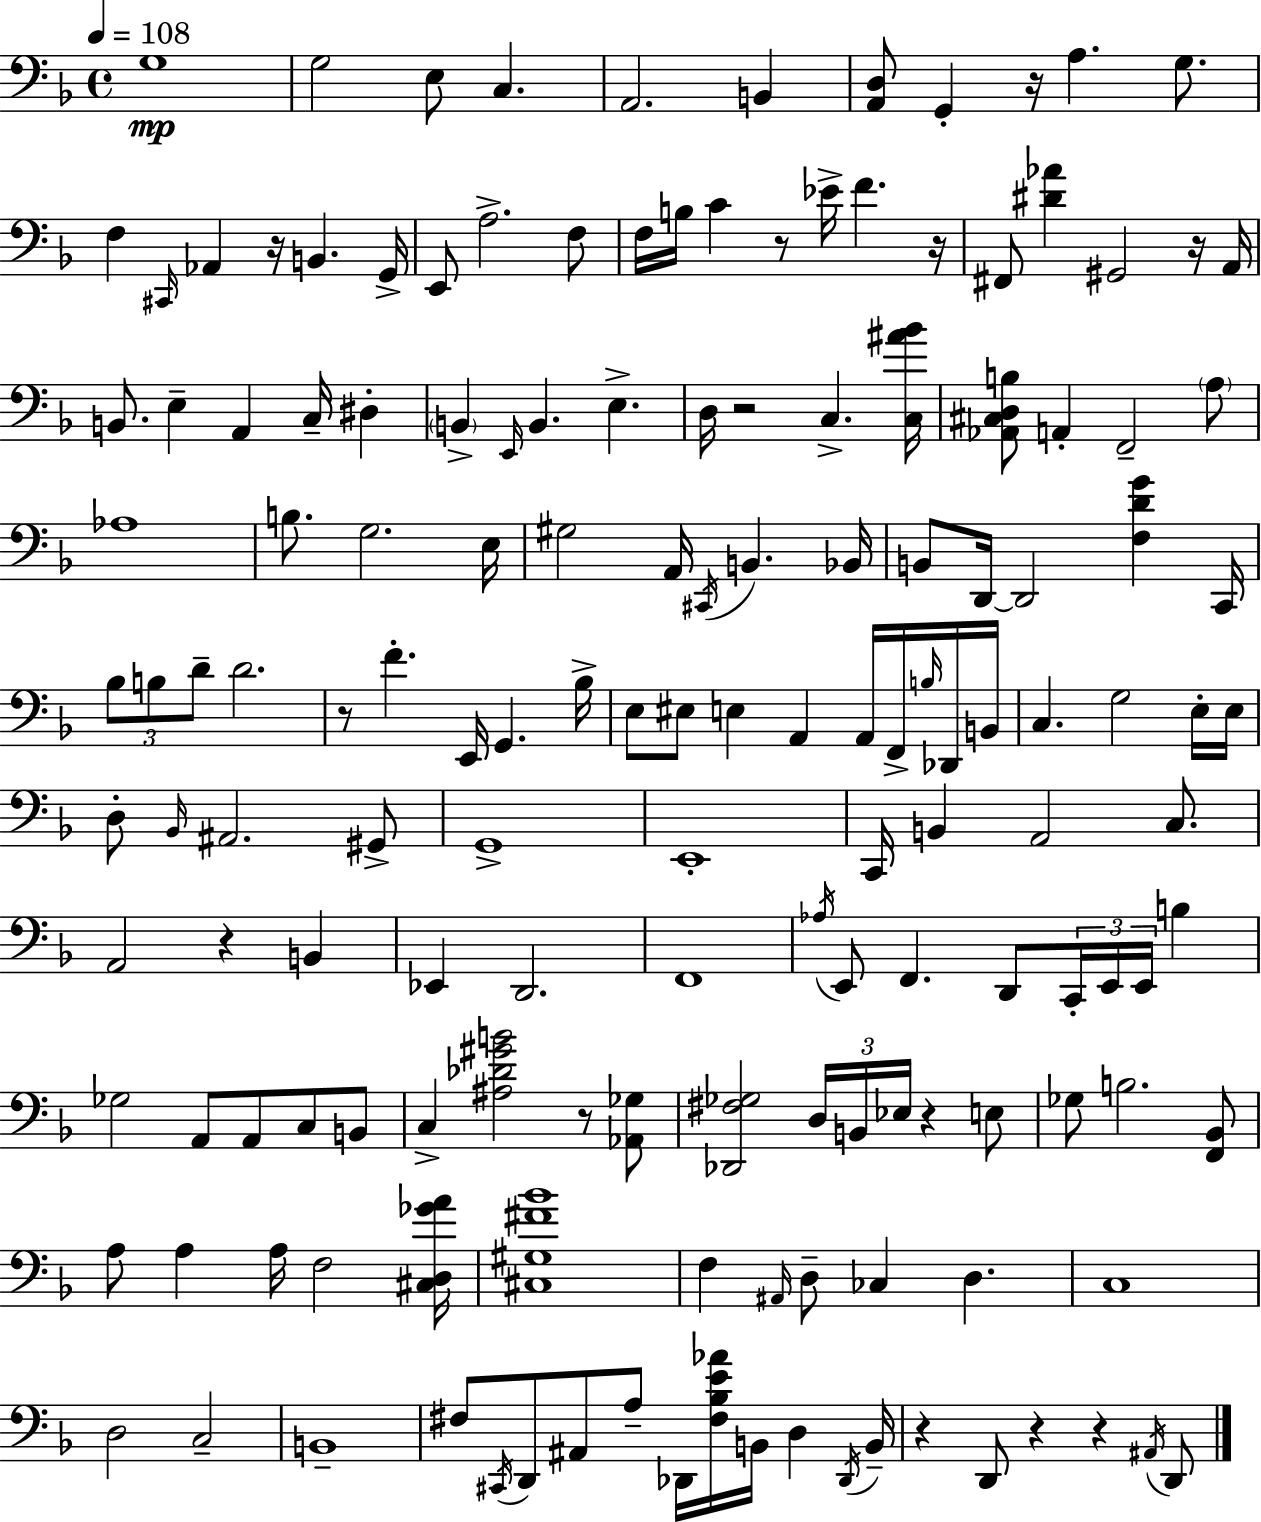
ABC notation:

X:1
T:
M:C
L:1/8
Q:1/4=108
K:F clef=bass
!mp!G,8 | G,4 E, C,3 | A,,6 =B,,2 | [A,,D,] .G,,2 z/2 A,3 G,3/2 |
F,2 {^C,,/2} _A,,2 z/2 =B,,3 !accent!G,,/2 | E,, !accent!A,6 F, | F,/2 =B,/2 C2 z !accent!_E/2 F3 z/2 | ^F,, [^D_A]2 ^G,,4 z/2 =A,,/2 |
=B,,3/2 !tenuto!E,2 A,,2 !tenuto!C,/2 .^D,2 | !accent!=B,,2 {E,,/2} =B,,3 !accent!E,3 | D,/2 z4 !accent!C,3 [C,^AB]/2 | [_A,,^C,D,=B,] .=A,,2 !tenuto!F,,4 =A, |
_A,8 | =B,3/2 G,6 E,/2 | ^G,4 A,,/2 {/^C,,/2} =B,,3 _B,,/2 | =B,, D,,/2- D,,4 [F,DG]2 C,,/2 |
(3B, =B, !tenuto!D D6 | z .F3 E,,/2 G,,3 !accent!B,/2 | E, ^E, =E,2 A,,2 A,,/2 !accent!F,,/2 {=B,/2} _D,,/2 =B,,/2 | C,3 G,4 .E,/2 E,/2 |
.D, {B,,/2} ^A,,6 !accent!^G,, | !accent!G,,8 | .E,,8 | C,,/2 =B,,2 A,,4 C,3/2 |
A,,4 z2 =B,,2 | _E,,2 D,,6 | F,,8 | {/_A,/2} E,, F,,3 D,, (3.C,,/2 E,,/2 E,,/2 =B,2 |
_G,4 A,, A,, C, =B,, | !accent!C,2 [^A,_D^G=B]4 z [_A,,_G,] | [_D,,^F,_G,]4 (3=D,/2 =B,,/2 _E,/2 z2 =E, | _G, =B,6 [F,,_B,,] |
A, A,2 A,/2 F,4 [^C,D,_GA]/2 | [^C,^G,^FB]8 | F,2 {^A,,/2} !tenuto!D, _C,2 D,3 | C,8 |
D,4 !tenuto!C,4 | !tenuto!=B,,8 | ^F, {/^C,,/2} D,, ^A,, !tenuto!=A, _D,,/2 [^F,B,E_A]/2 =B,,/2 =D,2 {/_D,,/2} !tenuto!=B,,/2 | z2 D,, z2 z2 {/^A,,/2} D,, |]